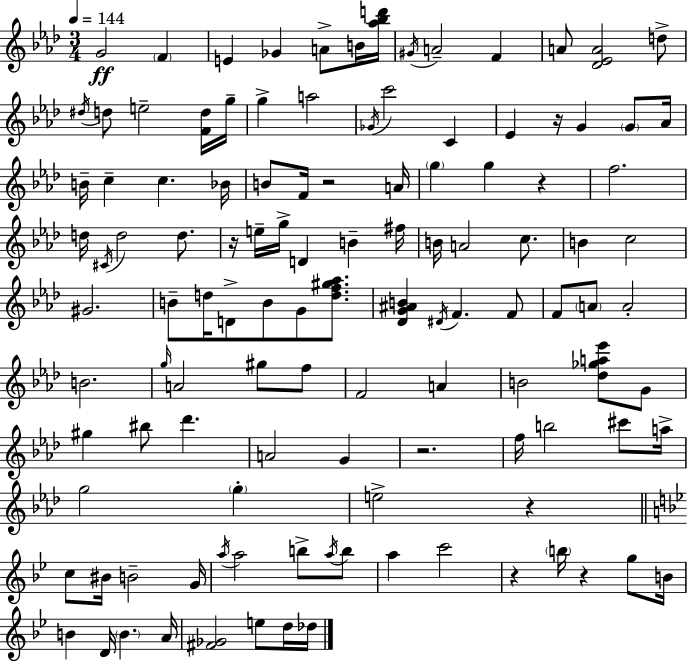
{
  \clef treble
  \numericTimeSignature
  \time 3/4
  \key f \minor
  \tempo 4 = 144
  g'2\ff \parenthesize f'4 | e'4 ges'4 a'8-> b'16 <aes'' bes'' d'''>16 | \acciaccatura { gis'16 } a'2-- f'4 | a'8 <des' ees' a'>2 d''8-> | \break \acciaccatura { dis''16 } d''8 e''2-- <f' d''>16 g''16-- | g''4-> a''2 | \acciaccatura { ges'16 } c'''2 c'4 | ees'4 r16 g'4 \parenthesize g'8 aes'16 | \break b'16-- c''4-- c''4. bes'16 | b'8 f'16 r2 a'16 | \parenthesize g''4 g''4 r4 | f''2. | \break d''16 \acciaccatura { cis'16 } d''2 d''8. | r16 e''16-- g''16-> d'4 b'4-- fis''16 | b'16 a'2 c''8. | b'4 c''2 | \break gis'2. | b'8-- d''16 d'8-> b'8 g'8 <d'' f'' gis'' aes''>8. | <des' g' ais' b'>4 \acciaccatura { dis'16 } f'4. f'8 | f'8 \parenthesize a'8 a'2-. | \break b'2. | \grace { g''16 } a'2 gis''8 f''8 | f'2 a'4 | b'2 <des'' ges'' a'' ees'''>8 g'8 | \break gis''4 bis''8 des'''4. | a'2 g'4 | r2. | f''16 b''2 cis'''8 a''16-> | \break g''2 \parenthesize g''4-. | e''2-> r4 | \bar "||" \break \key g \minor c''8 bis'16 b'2-- g'16 | \acciaccatura { a''16 } a''2 b''8-> \acciaccatura { a''16 } b''8 | a''4 c'''2 | r4 \parenthesize b''16 r4 g''8 b'16 | \break b'4 d'16 \parenthesize b'4. a'16 | <fis' ges'>2 e''8 d''16 des''16 | \bar "|."
}